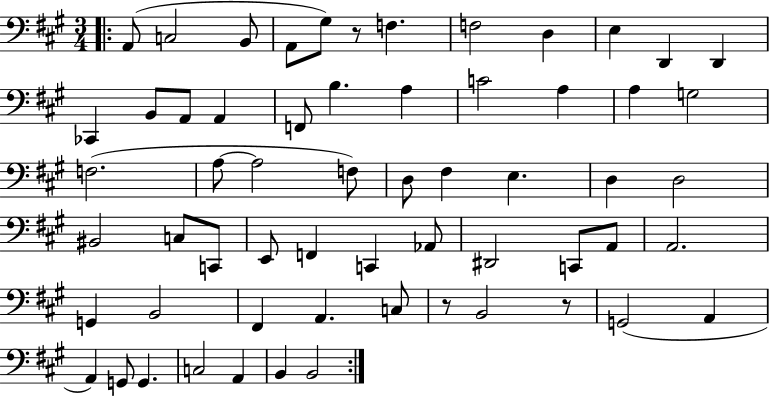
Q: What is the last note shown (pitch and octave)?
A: B2